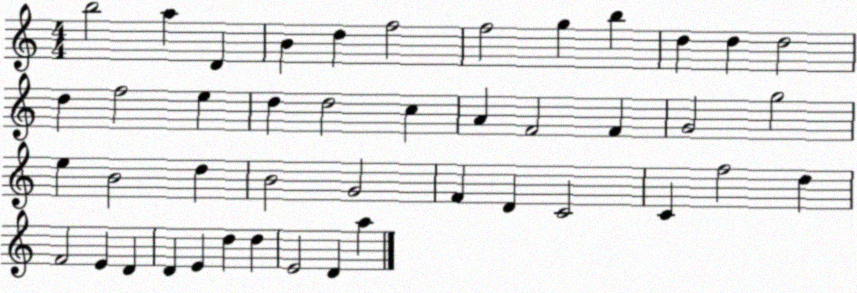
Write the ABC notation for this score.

X:1
T:
M:4/4
L:1/8
K:C
b4 a2 D2 | B2 d2 f4 | f4 g2 b2 | d2 d2 d4 |
d2 f4 e2 | d2 d4 c2 | A2 F4 F2 | G4 g4 |
e2 B4 d2 | B4 G4 | F2 D2 C4 | C2 f4 d2 |
F4 E2 D2 | D2 E2 d2 d2 | E4 D2 a2 |]